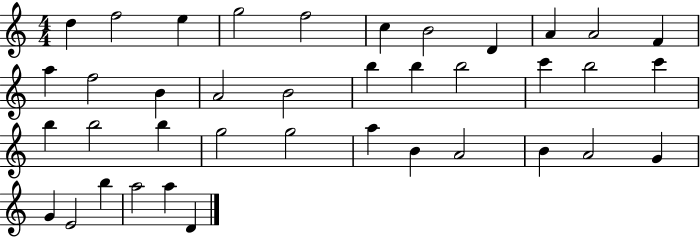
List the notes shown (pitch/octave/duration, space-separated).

D5/q F5/h E5/q G5/h F5/h C5/q B4/h D4/q A4/q A4/h F4/q A5/q F5/h B4/q A4/h B4/h B5/q B5/q B5/h C6/q B5/h C6/q B5/q B5/h B5/q G5/h G5/h A5/q B4/q A4/h B4/q A4/h G4/q G4/q E4/h B5/q A5/h A5/q D4/q